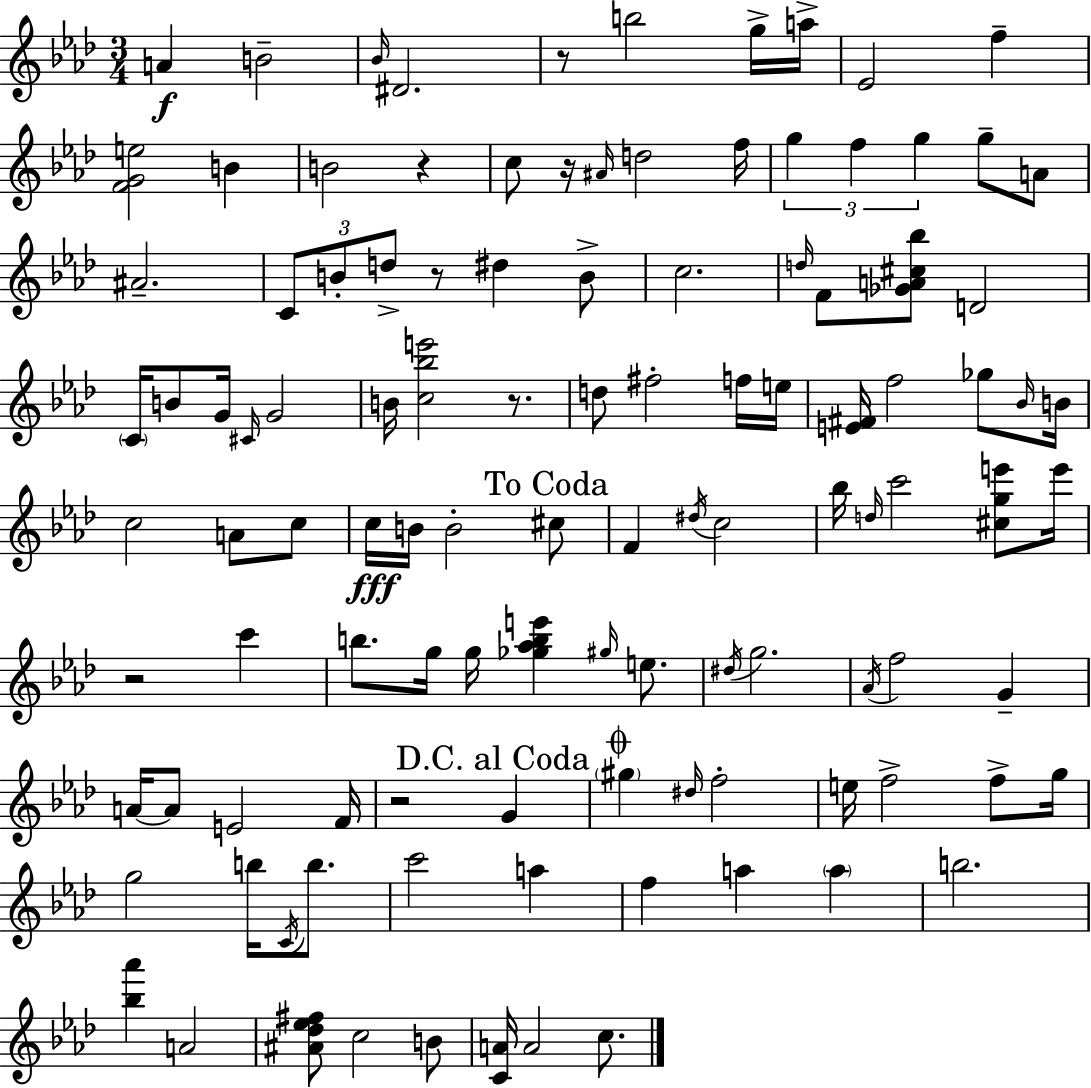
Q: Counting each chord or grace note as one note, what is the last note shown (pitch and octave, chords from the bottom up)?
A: C5